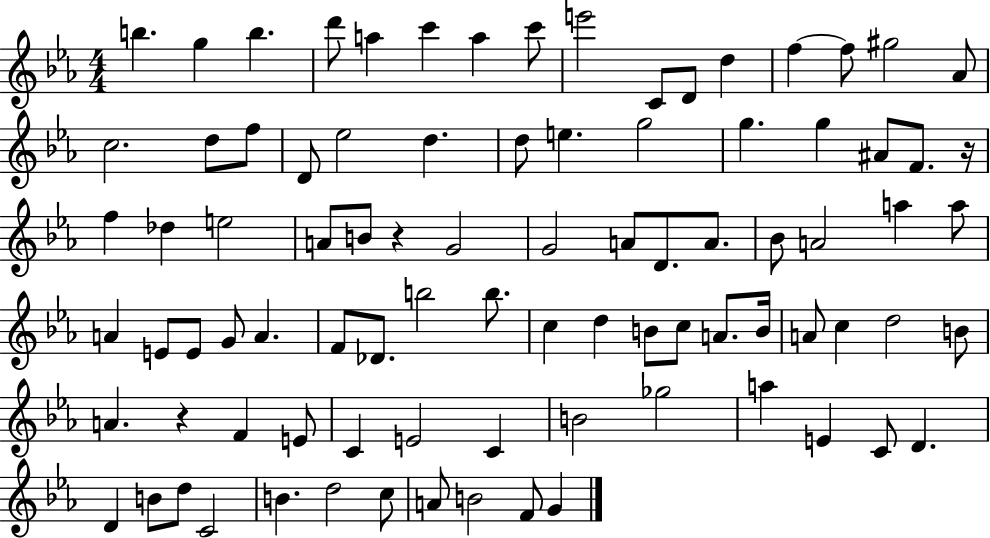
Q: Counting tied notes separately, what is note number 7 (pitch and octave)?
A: A5